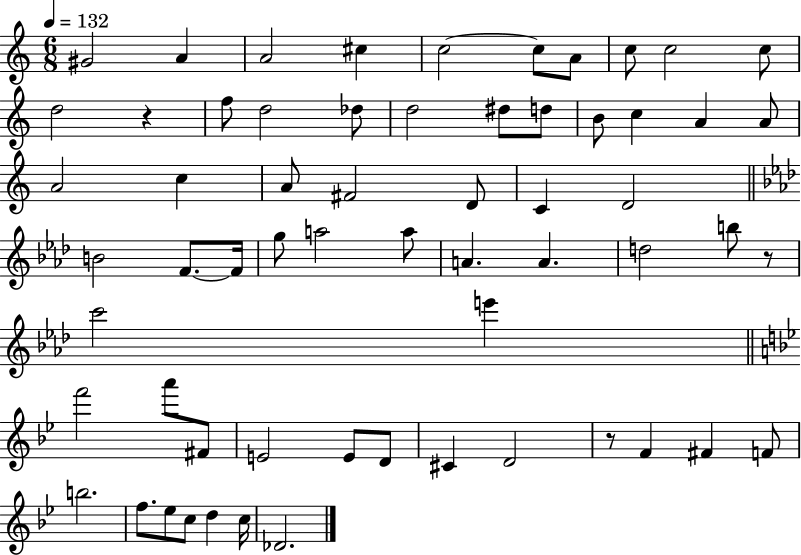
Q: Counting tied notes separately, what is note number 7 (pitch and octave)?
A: A4